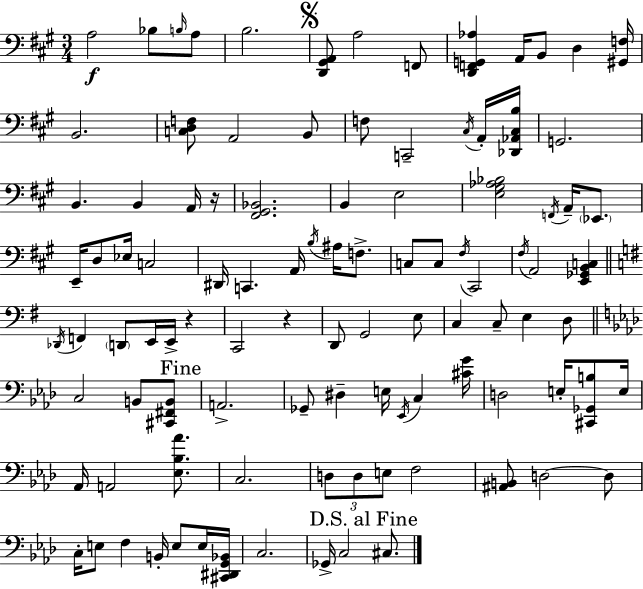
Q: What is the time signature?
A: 3/4